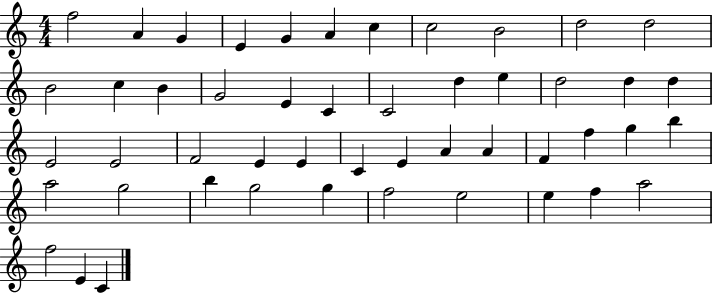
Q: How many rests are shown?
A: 0